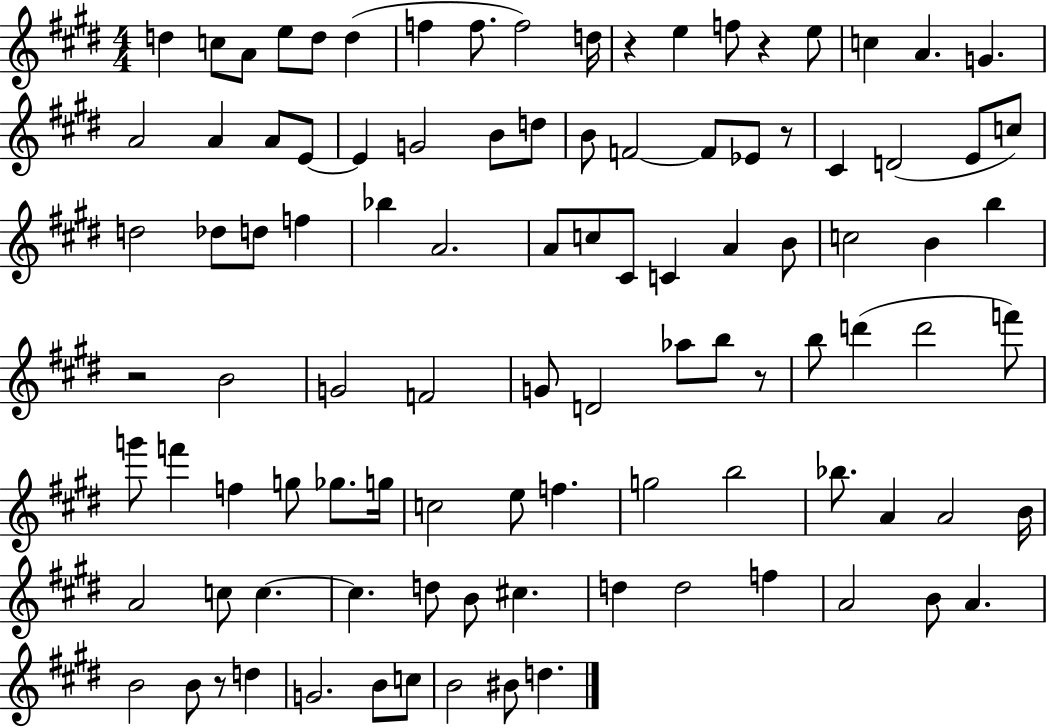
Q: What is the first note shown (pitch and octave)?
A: D5